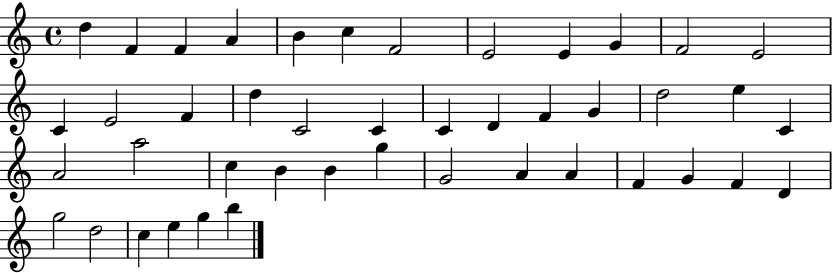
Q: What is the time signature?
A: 4/4